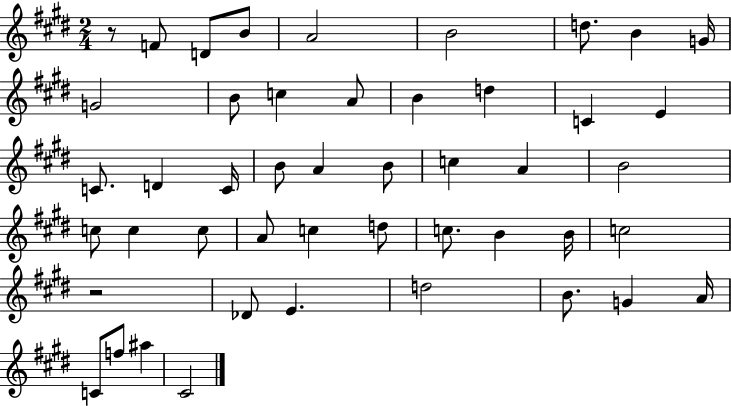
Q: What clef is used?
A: treble